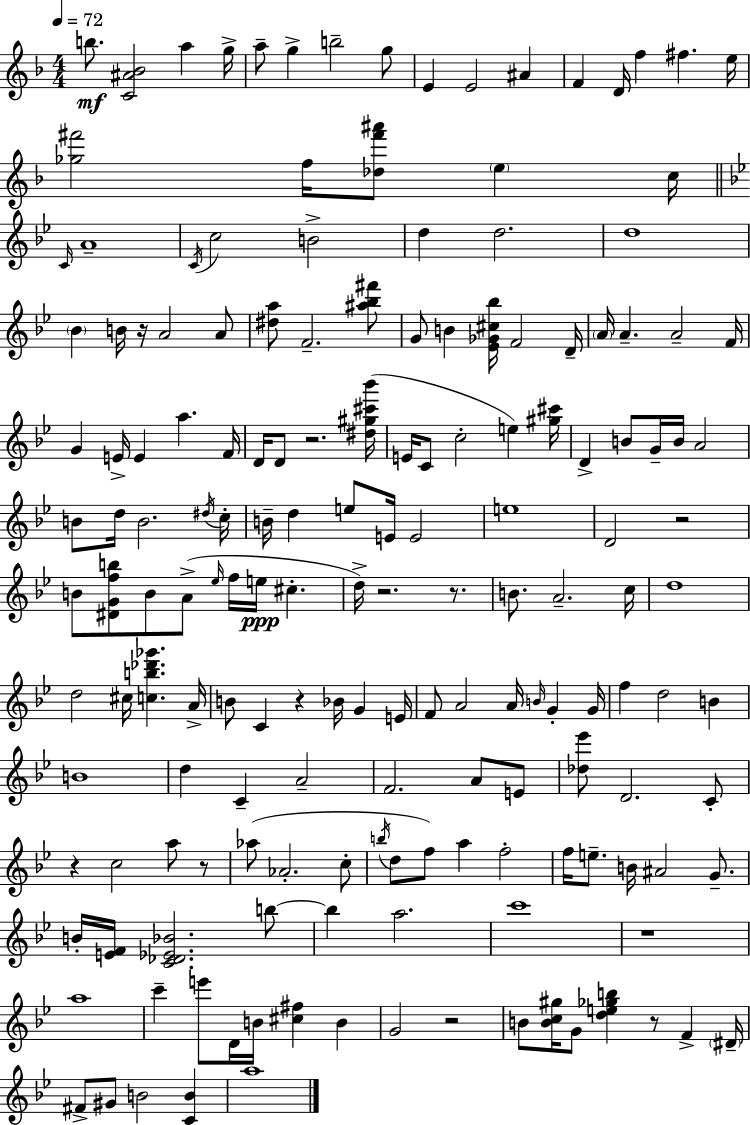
{
  \clef treble
  \numericTimeSignature
  \time 4/4
  \key f \major
  \tempo 4 = 72
  b''8.\mf <c' ais' bes'>2 a''4 g''16-> | a''8-- g''4-> b''2-- g''8 | e'4 e'2 ais'4 | f'4 d'16 f''4 fis''4. e''16 | \break <ges'' fis'''>2 f''16 <des'' fis''' ais'''>8 \parenthesize e''4 c''16 | \bar "||" \break \key bes \major \grace { c'16 } a'1-- | \acciaccatura { c'16 } c''2 b'2-> | d''4 d''2. | d''1 | \break \parenthesize bes'4 b'16 r16 a'2 a'8 | <dis'' a''>8 f'2.-- <ais'' bes'' fis'''>8 | g'8 b'4 <ees' ges' cis'' bes''>16 f'2 d'16-- | \parenthesize a'16 a'4.-- a'2-- f'16 | \break g'4 e'16-> e'4 a''4. f'16 | d'16 d'8 r2. <dis'' gis'' cis''' bes'''>16( | e'16 c'8 c''2-. e''4) <gis'' cis'''>16 | d'4-> b'8 g'16-- b'16 a'2 | \break b'8 d''16 b'2. \acciaccatura { dis''16 } c''16-. | b'16-- d''4 e''8 e'16 e'2 | e''1 | d'2 r2 | \break b'8 <dis' g' f'' b''>8 b'8 a'8->( \grace { ees''16 } f''16 e''16\ppp cis''4.-. | d''16->) r2. r8. | b'8. a'2.-- c''16 | d''1 | \break d''2 cis''16 <c'' b'' des''' ges'''>4. a'16-> | b'8 c'4 r4 bes'16 g'4 e'16 | f'8 a'2 a'16 \grace { b'16 } g'4-. g'16 | f''4 d''2 b'4 | \break b'1 | d''4 c'4-- a'2-- | f'2. a'8 e'8 | <des'' ees'''>8 d'2. c'8-. | \break r4 c''2 a''8 r8 | aes''8( aes'2.-. c''8-. | \acciaccatura { b''16 } d''8 f''8) a''4 f''2-. | f''16 e''8.-- b'16 ais'2 g'8.-- | \break b'16-. <e' f'>16 <c' des' ees' bes'>2. b''8~ | b''4 a''2. | c'''1 | r1 | \break a''1 | c'''4-- e'''8 d'16 b'16 <cis'' fis''>4 b'4 | g'2 r2 | b'8 <b' c'' gis''>16 g'8 <d'' e'' ges'' b''>4 r8 f'4-> \parenthesize dis'16-- | \break fis'8-> gis'8 b'2 <c' b'>4 | a''1 | \bar "|."
}